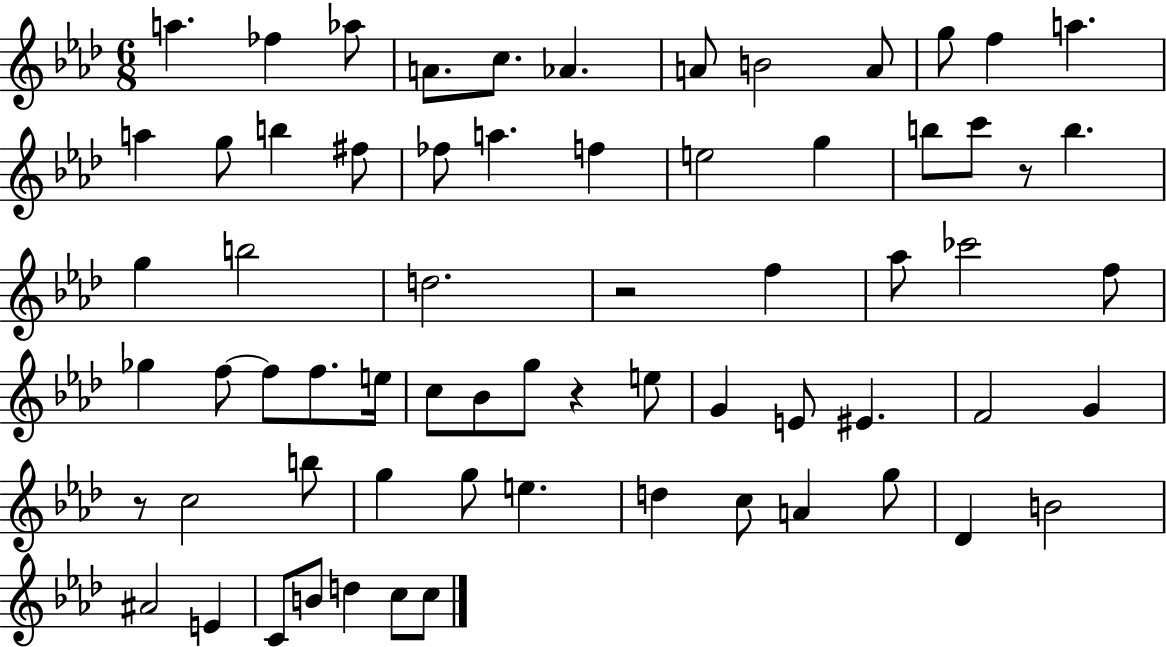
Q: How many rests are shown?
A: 4